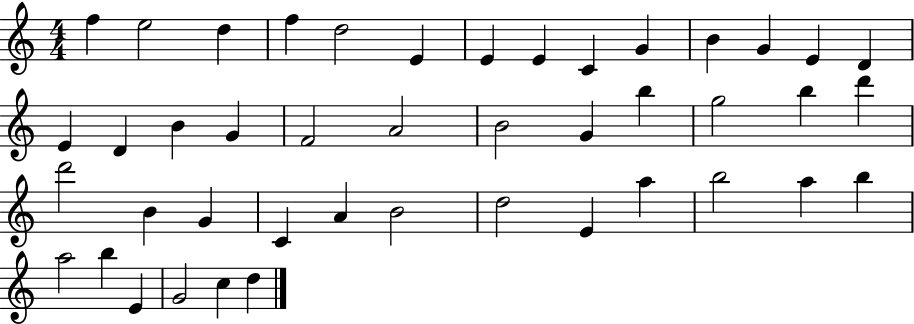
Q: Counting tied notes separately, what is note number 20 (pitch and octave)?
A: A4